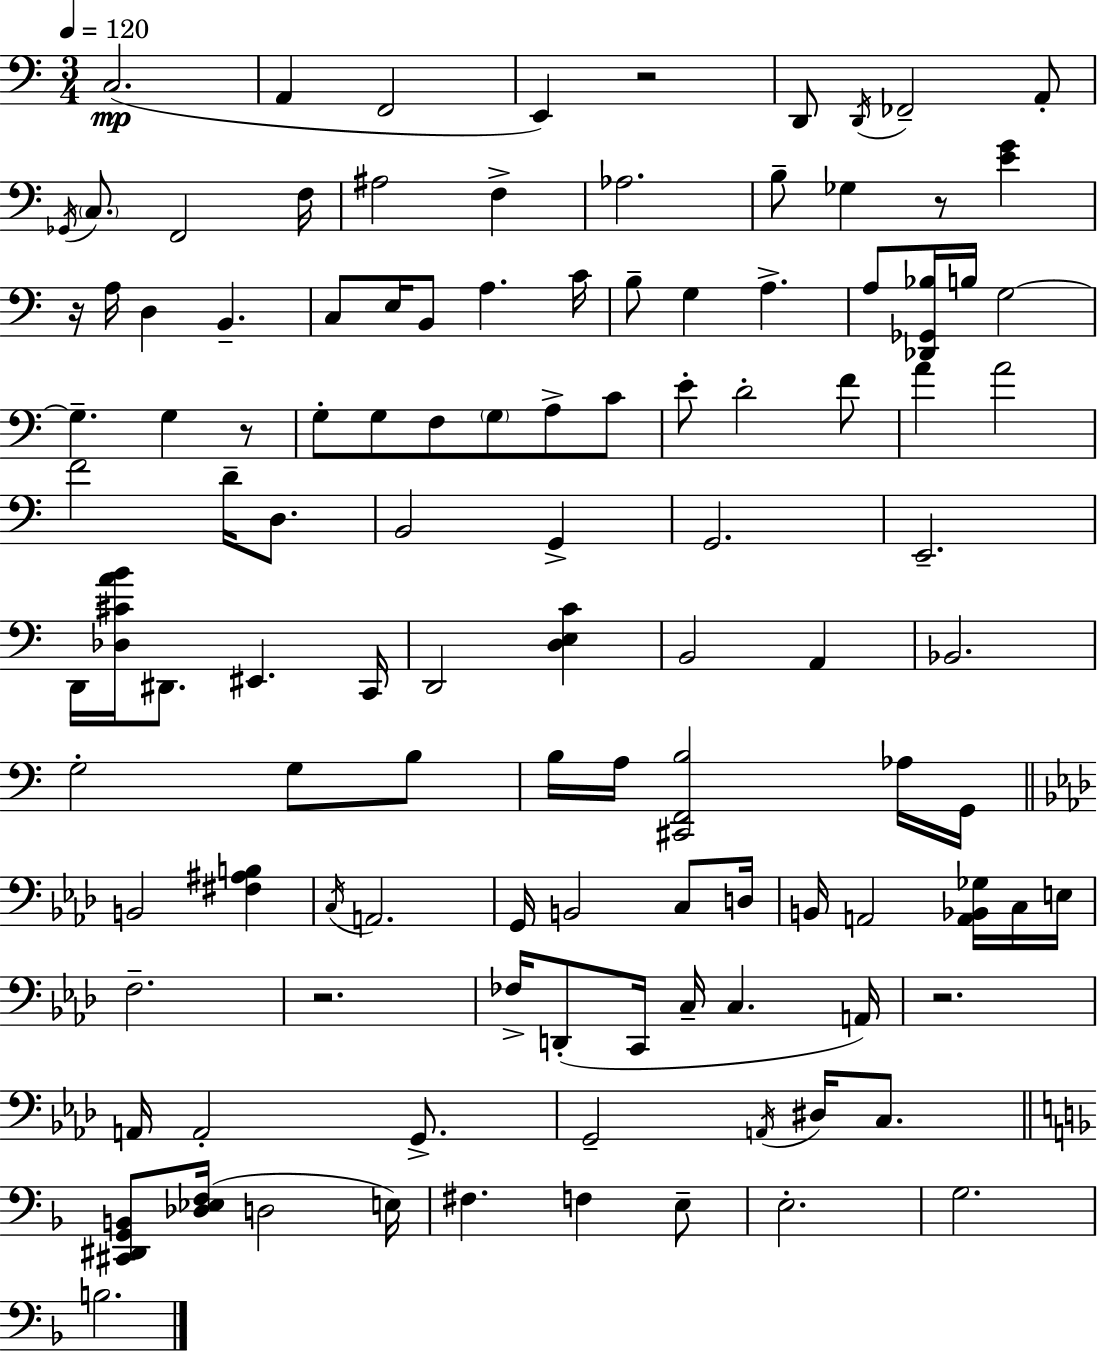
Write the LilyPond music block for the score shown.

{
  \clef bass
  \numericTimeSignature
  \time 3/4
  \key a \minor
  \tempo 4 = 120
  c2.(\mp | a,4 f,2 | e,4) r2 | d,8 \acciaccatura { d,16 } fes,2-- a,8-. | \break \acciaccatura { ges,16 } \parenthesize c8. f,2 f16 | ais2 f4-> | aes2. | b8-- ges4 r8 <e' g'>4 | \break r16 a16 d4 b,4.-- | c8 e16 b,8 a4. c'16 | b8-- g4 a4.-> | a8 <des, ges, bes>16 b16 g2~ | \break g4.-- g4 r8 | g8-. g8 f8 \parenthesize g8 a8-> c'8 | e'8-. d'2-. f'8 | a'4 a'2 | \break f'2 d'16-- d8. | b,2 g,4-> | g,2. | e,2.-- | \break d,16 <des cis' a' b'>16 dis,8. eis,4. c,16 | d,2 <d e c'>4 | b,2 a,4 | bes,2. | \break g2-. g8 b8 | b16 a16 <cis, f, b>2 aes16 g,16 | \bar "||" \break \key f \minor b,2 <fis ais b>4 | \acciaccatura { c16 } a,2. | g,16 b,2 c8 d16 | b,16 a,2 <a, bes, ges>16 c16 e16 | \break f2.-- | r2. | fes16-> d,8-.( c,16 c16-- c4. a,16) | r2. | \break a,16 a,2-. g,8.-> | g,2-- \acciaccatura { a,16 } dis16 c8. | \bar "||" \break \key d \minor <cis, dis, g, b,>8 <des ees f>16( d2 e16) | fis4. f4 e8-- | e2.-. | g2. | \break b2. | \bar "|."
}